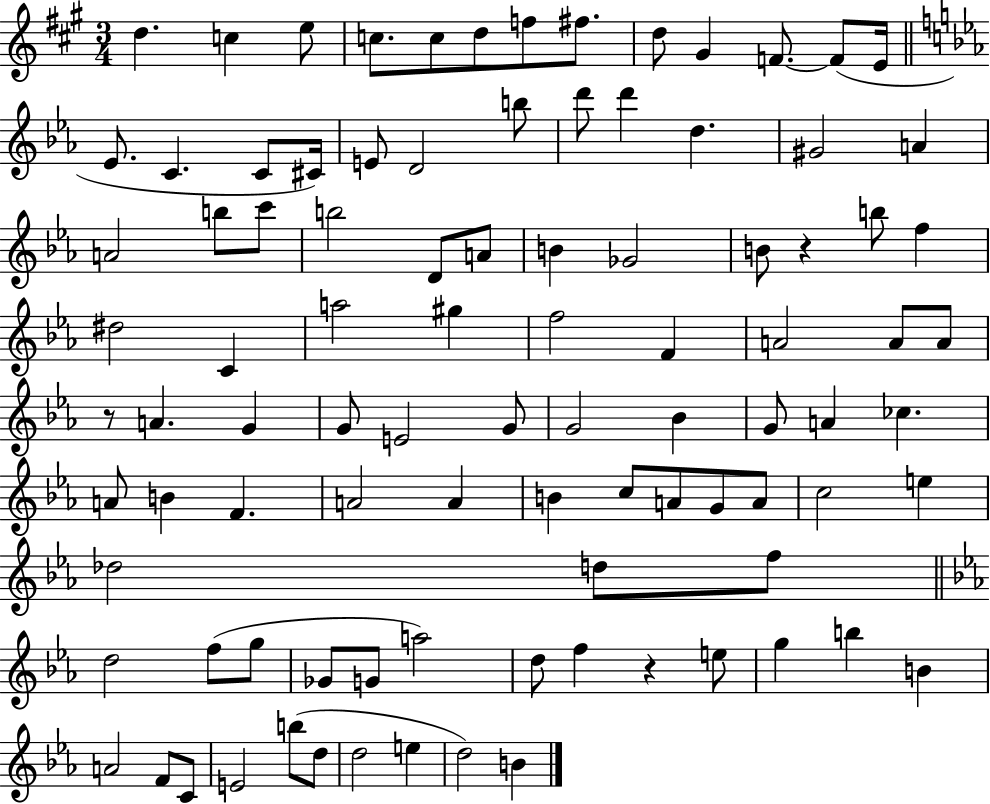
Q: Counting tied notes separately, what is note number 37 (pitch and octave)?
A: D#5